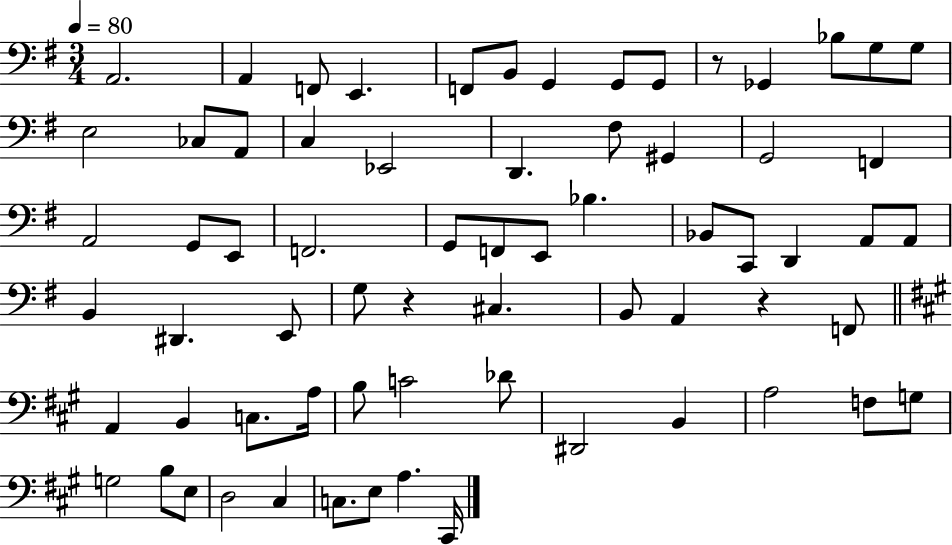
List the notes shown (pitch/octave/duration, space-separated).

A2/h. A2/q F2/e E2/q. F2/e B2/e G2/q G2/e G2/e R/e Gb2/q Bb3/e G3/e G3/e E3/h Cb3/e A2/e C3/q Eb2/h D2/q. F#3/e G#2/q G2/h F2/q A2/h G2/e E2/e F2/h. G2/e F2/e E2/e Bb3/q. Bb2/e C2/e D2/q A2/e A2/e B2/q D#2/q. E2/e G3/e R/q C#3/q. B2/e A2/q R/q F2/e A2/q B2/q C3/e. A3/s B3/e C4/h Db4/e D#2/h B2/q A3/h F3/e G3/e G3/h B3/e E3/e D3/h C#3/q C3/e. E3/e A3/q. C#2/s